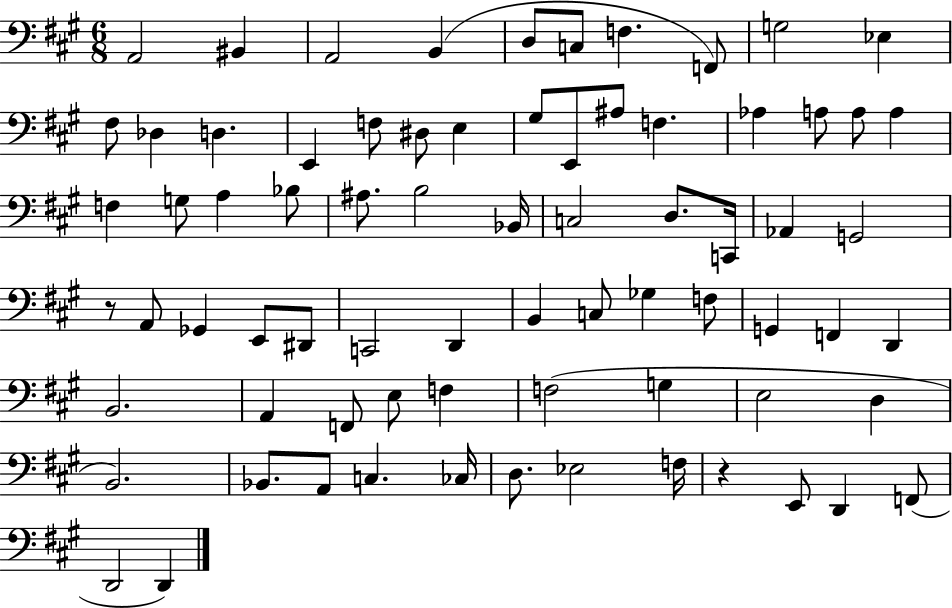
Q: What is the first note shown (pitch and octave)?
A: A2